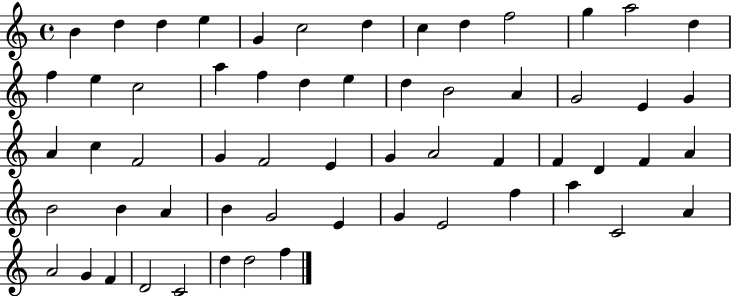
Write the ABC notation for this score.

X:1
T:
M:C
L:1/8
K:C
B2 d2 d2 e2 | G2 c4 d2 | c2 d2 f4 | g2 a4 d2 |
f2 e2 c4 | a2 f2 d2 e2 | d2 B4 A2 | G4 E2 G2 |
A2 c2 F4 | G2 F4 E2 | G2 A4 F2 | F2 D2 F2 A2 |
B4 B2 A2 | B2 G4 E2 | G2 E4 f2 | a2 C4 A2 |
A4 G2 F2 | D4 C4 | d2 d4 f2 |]